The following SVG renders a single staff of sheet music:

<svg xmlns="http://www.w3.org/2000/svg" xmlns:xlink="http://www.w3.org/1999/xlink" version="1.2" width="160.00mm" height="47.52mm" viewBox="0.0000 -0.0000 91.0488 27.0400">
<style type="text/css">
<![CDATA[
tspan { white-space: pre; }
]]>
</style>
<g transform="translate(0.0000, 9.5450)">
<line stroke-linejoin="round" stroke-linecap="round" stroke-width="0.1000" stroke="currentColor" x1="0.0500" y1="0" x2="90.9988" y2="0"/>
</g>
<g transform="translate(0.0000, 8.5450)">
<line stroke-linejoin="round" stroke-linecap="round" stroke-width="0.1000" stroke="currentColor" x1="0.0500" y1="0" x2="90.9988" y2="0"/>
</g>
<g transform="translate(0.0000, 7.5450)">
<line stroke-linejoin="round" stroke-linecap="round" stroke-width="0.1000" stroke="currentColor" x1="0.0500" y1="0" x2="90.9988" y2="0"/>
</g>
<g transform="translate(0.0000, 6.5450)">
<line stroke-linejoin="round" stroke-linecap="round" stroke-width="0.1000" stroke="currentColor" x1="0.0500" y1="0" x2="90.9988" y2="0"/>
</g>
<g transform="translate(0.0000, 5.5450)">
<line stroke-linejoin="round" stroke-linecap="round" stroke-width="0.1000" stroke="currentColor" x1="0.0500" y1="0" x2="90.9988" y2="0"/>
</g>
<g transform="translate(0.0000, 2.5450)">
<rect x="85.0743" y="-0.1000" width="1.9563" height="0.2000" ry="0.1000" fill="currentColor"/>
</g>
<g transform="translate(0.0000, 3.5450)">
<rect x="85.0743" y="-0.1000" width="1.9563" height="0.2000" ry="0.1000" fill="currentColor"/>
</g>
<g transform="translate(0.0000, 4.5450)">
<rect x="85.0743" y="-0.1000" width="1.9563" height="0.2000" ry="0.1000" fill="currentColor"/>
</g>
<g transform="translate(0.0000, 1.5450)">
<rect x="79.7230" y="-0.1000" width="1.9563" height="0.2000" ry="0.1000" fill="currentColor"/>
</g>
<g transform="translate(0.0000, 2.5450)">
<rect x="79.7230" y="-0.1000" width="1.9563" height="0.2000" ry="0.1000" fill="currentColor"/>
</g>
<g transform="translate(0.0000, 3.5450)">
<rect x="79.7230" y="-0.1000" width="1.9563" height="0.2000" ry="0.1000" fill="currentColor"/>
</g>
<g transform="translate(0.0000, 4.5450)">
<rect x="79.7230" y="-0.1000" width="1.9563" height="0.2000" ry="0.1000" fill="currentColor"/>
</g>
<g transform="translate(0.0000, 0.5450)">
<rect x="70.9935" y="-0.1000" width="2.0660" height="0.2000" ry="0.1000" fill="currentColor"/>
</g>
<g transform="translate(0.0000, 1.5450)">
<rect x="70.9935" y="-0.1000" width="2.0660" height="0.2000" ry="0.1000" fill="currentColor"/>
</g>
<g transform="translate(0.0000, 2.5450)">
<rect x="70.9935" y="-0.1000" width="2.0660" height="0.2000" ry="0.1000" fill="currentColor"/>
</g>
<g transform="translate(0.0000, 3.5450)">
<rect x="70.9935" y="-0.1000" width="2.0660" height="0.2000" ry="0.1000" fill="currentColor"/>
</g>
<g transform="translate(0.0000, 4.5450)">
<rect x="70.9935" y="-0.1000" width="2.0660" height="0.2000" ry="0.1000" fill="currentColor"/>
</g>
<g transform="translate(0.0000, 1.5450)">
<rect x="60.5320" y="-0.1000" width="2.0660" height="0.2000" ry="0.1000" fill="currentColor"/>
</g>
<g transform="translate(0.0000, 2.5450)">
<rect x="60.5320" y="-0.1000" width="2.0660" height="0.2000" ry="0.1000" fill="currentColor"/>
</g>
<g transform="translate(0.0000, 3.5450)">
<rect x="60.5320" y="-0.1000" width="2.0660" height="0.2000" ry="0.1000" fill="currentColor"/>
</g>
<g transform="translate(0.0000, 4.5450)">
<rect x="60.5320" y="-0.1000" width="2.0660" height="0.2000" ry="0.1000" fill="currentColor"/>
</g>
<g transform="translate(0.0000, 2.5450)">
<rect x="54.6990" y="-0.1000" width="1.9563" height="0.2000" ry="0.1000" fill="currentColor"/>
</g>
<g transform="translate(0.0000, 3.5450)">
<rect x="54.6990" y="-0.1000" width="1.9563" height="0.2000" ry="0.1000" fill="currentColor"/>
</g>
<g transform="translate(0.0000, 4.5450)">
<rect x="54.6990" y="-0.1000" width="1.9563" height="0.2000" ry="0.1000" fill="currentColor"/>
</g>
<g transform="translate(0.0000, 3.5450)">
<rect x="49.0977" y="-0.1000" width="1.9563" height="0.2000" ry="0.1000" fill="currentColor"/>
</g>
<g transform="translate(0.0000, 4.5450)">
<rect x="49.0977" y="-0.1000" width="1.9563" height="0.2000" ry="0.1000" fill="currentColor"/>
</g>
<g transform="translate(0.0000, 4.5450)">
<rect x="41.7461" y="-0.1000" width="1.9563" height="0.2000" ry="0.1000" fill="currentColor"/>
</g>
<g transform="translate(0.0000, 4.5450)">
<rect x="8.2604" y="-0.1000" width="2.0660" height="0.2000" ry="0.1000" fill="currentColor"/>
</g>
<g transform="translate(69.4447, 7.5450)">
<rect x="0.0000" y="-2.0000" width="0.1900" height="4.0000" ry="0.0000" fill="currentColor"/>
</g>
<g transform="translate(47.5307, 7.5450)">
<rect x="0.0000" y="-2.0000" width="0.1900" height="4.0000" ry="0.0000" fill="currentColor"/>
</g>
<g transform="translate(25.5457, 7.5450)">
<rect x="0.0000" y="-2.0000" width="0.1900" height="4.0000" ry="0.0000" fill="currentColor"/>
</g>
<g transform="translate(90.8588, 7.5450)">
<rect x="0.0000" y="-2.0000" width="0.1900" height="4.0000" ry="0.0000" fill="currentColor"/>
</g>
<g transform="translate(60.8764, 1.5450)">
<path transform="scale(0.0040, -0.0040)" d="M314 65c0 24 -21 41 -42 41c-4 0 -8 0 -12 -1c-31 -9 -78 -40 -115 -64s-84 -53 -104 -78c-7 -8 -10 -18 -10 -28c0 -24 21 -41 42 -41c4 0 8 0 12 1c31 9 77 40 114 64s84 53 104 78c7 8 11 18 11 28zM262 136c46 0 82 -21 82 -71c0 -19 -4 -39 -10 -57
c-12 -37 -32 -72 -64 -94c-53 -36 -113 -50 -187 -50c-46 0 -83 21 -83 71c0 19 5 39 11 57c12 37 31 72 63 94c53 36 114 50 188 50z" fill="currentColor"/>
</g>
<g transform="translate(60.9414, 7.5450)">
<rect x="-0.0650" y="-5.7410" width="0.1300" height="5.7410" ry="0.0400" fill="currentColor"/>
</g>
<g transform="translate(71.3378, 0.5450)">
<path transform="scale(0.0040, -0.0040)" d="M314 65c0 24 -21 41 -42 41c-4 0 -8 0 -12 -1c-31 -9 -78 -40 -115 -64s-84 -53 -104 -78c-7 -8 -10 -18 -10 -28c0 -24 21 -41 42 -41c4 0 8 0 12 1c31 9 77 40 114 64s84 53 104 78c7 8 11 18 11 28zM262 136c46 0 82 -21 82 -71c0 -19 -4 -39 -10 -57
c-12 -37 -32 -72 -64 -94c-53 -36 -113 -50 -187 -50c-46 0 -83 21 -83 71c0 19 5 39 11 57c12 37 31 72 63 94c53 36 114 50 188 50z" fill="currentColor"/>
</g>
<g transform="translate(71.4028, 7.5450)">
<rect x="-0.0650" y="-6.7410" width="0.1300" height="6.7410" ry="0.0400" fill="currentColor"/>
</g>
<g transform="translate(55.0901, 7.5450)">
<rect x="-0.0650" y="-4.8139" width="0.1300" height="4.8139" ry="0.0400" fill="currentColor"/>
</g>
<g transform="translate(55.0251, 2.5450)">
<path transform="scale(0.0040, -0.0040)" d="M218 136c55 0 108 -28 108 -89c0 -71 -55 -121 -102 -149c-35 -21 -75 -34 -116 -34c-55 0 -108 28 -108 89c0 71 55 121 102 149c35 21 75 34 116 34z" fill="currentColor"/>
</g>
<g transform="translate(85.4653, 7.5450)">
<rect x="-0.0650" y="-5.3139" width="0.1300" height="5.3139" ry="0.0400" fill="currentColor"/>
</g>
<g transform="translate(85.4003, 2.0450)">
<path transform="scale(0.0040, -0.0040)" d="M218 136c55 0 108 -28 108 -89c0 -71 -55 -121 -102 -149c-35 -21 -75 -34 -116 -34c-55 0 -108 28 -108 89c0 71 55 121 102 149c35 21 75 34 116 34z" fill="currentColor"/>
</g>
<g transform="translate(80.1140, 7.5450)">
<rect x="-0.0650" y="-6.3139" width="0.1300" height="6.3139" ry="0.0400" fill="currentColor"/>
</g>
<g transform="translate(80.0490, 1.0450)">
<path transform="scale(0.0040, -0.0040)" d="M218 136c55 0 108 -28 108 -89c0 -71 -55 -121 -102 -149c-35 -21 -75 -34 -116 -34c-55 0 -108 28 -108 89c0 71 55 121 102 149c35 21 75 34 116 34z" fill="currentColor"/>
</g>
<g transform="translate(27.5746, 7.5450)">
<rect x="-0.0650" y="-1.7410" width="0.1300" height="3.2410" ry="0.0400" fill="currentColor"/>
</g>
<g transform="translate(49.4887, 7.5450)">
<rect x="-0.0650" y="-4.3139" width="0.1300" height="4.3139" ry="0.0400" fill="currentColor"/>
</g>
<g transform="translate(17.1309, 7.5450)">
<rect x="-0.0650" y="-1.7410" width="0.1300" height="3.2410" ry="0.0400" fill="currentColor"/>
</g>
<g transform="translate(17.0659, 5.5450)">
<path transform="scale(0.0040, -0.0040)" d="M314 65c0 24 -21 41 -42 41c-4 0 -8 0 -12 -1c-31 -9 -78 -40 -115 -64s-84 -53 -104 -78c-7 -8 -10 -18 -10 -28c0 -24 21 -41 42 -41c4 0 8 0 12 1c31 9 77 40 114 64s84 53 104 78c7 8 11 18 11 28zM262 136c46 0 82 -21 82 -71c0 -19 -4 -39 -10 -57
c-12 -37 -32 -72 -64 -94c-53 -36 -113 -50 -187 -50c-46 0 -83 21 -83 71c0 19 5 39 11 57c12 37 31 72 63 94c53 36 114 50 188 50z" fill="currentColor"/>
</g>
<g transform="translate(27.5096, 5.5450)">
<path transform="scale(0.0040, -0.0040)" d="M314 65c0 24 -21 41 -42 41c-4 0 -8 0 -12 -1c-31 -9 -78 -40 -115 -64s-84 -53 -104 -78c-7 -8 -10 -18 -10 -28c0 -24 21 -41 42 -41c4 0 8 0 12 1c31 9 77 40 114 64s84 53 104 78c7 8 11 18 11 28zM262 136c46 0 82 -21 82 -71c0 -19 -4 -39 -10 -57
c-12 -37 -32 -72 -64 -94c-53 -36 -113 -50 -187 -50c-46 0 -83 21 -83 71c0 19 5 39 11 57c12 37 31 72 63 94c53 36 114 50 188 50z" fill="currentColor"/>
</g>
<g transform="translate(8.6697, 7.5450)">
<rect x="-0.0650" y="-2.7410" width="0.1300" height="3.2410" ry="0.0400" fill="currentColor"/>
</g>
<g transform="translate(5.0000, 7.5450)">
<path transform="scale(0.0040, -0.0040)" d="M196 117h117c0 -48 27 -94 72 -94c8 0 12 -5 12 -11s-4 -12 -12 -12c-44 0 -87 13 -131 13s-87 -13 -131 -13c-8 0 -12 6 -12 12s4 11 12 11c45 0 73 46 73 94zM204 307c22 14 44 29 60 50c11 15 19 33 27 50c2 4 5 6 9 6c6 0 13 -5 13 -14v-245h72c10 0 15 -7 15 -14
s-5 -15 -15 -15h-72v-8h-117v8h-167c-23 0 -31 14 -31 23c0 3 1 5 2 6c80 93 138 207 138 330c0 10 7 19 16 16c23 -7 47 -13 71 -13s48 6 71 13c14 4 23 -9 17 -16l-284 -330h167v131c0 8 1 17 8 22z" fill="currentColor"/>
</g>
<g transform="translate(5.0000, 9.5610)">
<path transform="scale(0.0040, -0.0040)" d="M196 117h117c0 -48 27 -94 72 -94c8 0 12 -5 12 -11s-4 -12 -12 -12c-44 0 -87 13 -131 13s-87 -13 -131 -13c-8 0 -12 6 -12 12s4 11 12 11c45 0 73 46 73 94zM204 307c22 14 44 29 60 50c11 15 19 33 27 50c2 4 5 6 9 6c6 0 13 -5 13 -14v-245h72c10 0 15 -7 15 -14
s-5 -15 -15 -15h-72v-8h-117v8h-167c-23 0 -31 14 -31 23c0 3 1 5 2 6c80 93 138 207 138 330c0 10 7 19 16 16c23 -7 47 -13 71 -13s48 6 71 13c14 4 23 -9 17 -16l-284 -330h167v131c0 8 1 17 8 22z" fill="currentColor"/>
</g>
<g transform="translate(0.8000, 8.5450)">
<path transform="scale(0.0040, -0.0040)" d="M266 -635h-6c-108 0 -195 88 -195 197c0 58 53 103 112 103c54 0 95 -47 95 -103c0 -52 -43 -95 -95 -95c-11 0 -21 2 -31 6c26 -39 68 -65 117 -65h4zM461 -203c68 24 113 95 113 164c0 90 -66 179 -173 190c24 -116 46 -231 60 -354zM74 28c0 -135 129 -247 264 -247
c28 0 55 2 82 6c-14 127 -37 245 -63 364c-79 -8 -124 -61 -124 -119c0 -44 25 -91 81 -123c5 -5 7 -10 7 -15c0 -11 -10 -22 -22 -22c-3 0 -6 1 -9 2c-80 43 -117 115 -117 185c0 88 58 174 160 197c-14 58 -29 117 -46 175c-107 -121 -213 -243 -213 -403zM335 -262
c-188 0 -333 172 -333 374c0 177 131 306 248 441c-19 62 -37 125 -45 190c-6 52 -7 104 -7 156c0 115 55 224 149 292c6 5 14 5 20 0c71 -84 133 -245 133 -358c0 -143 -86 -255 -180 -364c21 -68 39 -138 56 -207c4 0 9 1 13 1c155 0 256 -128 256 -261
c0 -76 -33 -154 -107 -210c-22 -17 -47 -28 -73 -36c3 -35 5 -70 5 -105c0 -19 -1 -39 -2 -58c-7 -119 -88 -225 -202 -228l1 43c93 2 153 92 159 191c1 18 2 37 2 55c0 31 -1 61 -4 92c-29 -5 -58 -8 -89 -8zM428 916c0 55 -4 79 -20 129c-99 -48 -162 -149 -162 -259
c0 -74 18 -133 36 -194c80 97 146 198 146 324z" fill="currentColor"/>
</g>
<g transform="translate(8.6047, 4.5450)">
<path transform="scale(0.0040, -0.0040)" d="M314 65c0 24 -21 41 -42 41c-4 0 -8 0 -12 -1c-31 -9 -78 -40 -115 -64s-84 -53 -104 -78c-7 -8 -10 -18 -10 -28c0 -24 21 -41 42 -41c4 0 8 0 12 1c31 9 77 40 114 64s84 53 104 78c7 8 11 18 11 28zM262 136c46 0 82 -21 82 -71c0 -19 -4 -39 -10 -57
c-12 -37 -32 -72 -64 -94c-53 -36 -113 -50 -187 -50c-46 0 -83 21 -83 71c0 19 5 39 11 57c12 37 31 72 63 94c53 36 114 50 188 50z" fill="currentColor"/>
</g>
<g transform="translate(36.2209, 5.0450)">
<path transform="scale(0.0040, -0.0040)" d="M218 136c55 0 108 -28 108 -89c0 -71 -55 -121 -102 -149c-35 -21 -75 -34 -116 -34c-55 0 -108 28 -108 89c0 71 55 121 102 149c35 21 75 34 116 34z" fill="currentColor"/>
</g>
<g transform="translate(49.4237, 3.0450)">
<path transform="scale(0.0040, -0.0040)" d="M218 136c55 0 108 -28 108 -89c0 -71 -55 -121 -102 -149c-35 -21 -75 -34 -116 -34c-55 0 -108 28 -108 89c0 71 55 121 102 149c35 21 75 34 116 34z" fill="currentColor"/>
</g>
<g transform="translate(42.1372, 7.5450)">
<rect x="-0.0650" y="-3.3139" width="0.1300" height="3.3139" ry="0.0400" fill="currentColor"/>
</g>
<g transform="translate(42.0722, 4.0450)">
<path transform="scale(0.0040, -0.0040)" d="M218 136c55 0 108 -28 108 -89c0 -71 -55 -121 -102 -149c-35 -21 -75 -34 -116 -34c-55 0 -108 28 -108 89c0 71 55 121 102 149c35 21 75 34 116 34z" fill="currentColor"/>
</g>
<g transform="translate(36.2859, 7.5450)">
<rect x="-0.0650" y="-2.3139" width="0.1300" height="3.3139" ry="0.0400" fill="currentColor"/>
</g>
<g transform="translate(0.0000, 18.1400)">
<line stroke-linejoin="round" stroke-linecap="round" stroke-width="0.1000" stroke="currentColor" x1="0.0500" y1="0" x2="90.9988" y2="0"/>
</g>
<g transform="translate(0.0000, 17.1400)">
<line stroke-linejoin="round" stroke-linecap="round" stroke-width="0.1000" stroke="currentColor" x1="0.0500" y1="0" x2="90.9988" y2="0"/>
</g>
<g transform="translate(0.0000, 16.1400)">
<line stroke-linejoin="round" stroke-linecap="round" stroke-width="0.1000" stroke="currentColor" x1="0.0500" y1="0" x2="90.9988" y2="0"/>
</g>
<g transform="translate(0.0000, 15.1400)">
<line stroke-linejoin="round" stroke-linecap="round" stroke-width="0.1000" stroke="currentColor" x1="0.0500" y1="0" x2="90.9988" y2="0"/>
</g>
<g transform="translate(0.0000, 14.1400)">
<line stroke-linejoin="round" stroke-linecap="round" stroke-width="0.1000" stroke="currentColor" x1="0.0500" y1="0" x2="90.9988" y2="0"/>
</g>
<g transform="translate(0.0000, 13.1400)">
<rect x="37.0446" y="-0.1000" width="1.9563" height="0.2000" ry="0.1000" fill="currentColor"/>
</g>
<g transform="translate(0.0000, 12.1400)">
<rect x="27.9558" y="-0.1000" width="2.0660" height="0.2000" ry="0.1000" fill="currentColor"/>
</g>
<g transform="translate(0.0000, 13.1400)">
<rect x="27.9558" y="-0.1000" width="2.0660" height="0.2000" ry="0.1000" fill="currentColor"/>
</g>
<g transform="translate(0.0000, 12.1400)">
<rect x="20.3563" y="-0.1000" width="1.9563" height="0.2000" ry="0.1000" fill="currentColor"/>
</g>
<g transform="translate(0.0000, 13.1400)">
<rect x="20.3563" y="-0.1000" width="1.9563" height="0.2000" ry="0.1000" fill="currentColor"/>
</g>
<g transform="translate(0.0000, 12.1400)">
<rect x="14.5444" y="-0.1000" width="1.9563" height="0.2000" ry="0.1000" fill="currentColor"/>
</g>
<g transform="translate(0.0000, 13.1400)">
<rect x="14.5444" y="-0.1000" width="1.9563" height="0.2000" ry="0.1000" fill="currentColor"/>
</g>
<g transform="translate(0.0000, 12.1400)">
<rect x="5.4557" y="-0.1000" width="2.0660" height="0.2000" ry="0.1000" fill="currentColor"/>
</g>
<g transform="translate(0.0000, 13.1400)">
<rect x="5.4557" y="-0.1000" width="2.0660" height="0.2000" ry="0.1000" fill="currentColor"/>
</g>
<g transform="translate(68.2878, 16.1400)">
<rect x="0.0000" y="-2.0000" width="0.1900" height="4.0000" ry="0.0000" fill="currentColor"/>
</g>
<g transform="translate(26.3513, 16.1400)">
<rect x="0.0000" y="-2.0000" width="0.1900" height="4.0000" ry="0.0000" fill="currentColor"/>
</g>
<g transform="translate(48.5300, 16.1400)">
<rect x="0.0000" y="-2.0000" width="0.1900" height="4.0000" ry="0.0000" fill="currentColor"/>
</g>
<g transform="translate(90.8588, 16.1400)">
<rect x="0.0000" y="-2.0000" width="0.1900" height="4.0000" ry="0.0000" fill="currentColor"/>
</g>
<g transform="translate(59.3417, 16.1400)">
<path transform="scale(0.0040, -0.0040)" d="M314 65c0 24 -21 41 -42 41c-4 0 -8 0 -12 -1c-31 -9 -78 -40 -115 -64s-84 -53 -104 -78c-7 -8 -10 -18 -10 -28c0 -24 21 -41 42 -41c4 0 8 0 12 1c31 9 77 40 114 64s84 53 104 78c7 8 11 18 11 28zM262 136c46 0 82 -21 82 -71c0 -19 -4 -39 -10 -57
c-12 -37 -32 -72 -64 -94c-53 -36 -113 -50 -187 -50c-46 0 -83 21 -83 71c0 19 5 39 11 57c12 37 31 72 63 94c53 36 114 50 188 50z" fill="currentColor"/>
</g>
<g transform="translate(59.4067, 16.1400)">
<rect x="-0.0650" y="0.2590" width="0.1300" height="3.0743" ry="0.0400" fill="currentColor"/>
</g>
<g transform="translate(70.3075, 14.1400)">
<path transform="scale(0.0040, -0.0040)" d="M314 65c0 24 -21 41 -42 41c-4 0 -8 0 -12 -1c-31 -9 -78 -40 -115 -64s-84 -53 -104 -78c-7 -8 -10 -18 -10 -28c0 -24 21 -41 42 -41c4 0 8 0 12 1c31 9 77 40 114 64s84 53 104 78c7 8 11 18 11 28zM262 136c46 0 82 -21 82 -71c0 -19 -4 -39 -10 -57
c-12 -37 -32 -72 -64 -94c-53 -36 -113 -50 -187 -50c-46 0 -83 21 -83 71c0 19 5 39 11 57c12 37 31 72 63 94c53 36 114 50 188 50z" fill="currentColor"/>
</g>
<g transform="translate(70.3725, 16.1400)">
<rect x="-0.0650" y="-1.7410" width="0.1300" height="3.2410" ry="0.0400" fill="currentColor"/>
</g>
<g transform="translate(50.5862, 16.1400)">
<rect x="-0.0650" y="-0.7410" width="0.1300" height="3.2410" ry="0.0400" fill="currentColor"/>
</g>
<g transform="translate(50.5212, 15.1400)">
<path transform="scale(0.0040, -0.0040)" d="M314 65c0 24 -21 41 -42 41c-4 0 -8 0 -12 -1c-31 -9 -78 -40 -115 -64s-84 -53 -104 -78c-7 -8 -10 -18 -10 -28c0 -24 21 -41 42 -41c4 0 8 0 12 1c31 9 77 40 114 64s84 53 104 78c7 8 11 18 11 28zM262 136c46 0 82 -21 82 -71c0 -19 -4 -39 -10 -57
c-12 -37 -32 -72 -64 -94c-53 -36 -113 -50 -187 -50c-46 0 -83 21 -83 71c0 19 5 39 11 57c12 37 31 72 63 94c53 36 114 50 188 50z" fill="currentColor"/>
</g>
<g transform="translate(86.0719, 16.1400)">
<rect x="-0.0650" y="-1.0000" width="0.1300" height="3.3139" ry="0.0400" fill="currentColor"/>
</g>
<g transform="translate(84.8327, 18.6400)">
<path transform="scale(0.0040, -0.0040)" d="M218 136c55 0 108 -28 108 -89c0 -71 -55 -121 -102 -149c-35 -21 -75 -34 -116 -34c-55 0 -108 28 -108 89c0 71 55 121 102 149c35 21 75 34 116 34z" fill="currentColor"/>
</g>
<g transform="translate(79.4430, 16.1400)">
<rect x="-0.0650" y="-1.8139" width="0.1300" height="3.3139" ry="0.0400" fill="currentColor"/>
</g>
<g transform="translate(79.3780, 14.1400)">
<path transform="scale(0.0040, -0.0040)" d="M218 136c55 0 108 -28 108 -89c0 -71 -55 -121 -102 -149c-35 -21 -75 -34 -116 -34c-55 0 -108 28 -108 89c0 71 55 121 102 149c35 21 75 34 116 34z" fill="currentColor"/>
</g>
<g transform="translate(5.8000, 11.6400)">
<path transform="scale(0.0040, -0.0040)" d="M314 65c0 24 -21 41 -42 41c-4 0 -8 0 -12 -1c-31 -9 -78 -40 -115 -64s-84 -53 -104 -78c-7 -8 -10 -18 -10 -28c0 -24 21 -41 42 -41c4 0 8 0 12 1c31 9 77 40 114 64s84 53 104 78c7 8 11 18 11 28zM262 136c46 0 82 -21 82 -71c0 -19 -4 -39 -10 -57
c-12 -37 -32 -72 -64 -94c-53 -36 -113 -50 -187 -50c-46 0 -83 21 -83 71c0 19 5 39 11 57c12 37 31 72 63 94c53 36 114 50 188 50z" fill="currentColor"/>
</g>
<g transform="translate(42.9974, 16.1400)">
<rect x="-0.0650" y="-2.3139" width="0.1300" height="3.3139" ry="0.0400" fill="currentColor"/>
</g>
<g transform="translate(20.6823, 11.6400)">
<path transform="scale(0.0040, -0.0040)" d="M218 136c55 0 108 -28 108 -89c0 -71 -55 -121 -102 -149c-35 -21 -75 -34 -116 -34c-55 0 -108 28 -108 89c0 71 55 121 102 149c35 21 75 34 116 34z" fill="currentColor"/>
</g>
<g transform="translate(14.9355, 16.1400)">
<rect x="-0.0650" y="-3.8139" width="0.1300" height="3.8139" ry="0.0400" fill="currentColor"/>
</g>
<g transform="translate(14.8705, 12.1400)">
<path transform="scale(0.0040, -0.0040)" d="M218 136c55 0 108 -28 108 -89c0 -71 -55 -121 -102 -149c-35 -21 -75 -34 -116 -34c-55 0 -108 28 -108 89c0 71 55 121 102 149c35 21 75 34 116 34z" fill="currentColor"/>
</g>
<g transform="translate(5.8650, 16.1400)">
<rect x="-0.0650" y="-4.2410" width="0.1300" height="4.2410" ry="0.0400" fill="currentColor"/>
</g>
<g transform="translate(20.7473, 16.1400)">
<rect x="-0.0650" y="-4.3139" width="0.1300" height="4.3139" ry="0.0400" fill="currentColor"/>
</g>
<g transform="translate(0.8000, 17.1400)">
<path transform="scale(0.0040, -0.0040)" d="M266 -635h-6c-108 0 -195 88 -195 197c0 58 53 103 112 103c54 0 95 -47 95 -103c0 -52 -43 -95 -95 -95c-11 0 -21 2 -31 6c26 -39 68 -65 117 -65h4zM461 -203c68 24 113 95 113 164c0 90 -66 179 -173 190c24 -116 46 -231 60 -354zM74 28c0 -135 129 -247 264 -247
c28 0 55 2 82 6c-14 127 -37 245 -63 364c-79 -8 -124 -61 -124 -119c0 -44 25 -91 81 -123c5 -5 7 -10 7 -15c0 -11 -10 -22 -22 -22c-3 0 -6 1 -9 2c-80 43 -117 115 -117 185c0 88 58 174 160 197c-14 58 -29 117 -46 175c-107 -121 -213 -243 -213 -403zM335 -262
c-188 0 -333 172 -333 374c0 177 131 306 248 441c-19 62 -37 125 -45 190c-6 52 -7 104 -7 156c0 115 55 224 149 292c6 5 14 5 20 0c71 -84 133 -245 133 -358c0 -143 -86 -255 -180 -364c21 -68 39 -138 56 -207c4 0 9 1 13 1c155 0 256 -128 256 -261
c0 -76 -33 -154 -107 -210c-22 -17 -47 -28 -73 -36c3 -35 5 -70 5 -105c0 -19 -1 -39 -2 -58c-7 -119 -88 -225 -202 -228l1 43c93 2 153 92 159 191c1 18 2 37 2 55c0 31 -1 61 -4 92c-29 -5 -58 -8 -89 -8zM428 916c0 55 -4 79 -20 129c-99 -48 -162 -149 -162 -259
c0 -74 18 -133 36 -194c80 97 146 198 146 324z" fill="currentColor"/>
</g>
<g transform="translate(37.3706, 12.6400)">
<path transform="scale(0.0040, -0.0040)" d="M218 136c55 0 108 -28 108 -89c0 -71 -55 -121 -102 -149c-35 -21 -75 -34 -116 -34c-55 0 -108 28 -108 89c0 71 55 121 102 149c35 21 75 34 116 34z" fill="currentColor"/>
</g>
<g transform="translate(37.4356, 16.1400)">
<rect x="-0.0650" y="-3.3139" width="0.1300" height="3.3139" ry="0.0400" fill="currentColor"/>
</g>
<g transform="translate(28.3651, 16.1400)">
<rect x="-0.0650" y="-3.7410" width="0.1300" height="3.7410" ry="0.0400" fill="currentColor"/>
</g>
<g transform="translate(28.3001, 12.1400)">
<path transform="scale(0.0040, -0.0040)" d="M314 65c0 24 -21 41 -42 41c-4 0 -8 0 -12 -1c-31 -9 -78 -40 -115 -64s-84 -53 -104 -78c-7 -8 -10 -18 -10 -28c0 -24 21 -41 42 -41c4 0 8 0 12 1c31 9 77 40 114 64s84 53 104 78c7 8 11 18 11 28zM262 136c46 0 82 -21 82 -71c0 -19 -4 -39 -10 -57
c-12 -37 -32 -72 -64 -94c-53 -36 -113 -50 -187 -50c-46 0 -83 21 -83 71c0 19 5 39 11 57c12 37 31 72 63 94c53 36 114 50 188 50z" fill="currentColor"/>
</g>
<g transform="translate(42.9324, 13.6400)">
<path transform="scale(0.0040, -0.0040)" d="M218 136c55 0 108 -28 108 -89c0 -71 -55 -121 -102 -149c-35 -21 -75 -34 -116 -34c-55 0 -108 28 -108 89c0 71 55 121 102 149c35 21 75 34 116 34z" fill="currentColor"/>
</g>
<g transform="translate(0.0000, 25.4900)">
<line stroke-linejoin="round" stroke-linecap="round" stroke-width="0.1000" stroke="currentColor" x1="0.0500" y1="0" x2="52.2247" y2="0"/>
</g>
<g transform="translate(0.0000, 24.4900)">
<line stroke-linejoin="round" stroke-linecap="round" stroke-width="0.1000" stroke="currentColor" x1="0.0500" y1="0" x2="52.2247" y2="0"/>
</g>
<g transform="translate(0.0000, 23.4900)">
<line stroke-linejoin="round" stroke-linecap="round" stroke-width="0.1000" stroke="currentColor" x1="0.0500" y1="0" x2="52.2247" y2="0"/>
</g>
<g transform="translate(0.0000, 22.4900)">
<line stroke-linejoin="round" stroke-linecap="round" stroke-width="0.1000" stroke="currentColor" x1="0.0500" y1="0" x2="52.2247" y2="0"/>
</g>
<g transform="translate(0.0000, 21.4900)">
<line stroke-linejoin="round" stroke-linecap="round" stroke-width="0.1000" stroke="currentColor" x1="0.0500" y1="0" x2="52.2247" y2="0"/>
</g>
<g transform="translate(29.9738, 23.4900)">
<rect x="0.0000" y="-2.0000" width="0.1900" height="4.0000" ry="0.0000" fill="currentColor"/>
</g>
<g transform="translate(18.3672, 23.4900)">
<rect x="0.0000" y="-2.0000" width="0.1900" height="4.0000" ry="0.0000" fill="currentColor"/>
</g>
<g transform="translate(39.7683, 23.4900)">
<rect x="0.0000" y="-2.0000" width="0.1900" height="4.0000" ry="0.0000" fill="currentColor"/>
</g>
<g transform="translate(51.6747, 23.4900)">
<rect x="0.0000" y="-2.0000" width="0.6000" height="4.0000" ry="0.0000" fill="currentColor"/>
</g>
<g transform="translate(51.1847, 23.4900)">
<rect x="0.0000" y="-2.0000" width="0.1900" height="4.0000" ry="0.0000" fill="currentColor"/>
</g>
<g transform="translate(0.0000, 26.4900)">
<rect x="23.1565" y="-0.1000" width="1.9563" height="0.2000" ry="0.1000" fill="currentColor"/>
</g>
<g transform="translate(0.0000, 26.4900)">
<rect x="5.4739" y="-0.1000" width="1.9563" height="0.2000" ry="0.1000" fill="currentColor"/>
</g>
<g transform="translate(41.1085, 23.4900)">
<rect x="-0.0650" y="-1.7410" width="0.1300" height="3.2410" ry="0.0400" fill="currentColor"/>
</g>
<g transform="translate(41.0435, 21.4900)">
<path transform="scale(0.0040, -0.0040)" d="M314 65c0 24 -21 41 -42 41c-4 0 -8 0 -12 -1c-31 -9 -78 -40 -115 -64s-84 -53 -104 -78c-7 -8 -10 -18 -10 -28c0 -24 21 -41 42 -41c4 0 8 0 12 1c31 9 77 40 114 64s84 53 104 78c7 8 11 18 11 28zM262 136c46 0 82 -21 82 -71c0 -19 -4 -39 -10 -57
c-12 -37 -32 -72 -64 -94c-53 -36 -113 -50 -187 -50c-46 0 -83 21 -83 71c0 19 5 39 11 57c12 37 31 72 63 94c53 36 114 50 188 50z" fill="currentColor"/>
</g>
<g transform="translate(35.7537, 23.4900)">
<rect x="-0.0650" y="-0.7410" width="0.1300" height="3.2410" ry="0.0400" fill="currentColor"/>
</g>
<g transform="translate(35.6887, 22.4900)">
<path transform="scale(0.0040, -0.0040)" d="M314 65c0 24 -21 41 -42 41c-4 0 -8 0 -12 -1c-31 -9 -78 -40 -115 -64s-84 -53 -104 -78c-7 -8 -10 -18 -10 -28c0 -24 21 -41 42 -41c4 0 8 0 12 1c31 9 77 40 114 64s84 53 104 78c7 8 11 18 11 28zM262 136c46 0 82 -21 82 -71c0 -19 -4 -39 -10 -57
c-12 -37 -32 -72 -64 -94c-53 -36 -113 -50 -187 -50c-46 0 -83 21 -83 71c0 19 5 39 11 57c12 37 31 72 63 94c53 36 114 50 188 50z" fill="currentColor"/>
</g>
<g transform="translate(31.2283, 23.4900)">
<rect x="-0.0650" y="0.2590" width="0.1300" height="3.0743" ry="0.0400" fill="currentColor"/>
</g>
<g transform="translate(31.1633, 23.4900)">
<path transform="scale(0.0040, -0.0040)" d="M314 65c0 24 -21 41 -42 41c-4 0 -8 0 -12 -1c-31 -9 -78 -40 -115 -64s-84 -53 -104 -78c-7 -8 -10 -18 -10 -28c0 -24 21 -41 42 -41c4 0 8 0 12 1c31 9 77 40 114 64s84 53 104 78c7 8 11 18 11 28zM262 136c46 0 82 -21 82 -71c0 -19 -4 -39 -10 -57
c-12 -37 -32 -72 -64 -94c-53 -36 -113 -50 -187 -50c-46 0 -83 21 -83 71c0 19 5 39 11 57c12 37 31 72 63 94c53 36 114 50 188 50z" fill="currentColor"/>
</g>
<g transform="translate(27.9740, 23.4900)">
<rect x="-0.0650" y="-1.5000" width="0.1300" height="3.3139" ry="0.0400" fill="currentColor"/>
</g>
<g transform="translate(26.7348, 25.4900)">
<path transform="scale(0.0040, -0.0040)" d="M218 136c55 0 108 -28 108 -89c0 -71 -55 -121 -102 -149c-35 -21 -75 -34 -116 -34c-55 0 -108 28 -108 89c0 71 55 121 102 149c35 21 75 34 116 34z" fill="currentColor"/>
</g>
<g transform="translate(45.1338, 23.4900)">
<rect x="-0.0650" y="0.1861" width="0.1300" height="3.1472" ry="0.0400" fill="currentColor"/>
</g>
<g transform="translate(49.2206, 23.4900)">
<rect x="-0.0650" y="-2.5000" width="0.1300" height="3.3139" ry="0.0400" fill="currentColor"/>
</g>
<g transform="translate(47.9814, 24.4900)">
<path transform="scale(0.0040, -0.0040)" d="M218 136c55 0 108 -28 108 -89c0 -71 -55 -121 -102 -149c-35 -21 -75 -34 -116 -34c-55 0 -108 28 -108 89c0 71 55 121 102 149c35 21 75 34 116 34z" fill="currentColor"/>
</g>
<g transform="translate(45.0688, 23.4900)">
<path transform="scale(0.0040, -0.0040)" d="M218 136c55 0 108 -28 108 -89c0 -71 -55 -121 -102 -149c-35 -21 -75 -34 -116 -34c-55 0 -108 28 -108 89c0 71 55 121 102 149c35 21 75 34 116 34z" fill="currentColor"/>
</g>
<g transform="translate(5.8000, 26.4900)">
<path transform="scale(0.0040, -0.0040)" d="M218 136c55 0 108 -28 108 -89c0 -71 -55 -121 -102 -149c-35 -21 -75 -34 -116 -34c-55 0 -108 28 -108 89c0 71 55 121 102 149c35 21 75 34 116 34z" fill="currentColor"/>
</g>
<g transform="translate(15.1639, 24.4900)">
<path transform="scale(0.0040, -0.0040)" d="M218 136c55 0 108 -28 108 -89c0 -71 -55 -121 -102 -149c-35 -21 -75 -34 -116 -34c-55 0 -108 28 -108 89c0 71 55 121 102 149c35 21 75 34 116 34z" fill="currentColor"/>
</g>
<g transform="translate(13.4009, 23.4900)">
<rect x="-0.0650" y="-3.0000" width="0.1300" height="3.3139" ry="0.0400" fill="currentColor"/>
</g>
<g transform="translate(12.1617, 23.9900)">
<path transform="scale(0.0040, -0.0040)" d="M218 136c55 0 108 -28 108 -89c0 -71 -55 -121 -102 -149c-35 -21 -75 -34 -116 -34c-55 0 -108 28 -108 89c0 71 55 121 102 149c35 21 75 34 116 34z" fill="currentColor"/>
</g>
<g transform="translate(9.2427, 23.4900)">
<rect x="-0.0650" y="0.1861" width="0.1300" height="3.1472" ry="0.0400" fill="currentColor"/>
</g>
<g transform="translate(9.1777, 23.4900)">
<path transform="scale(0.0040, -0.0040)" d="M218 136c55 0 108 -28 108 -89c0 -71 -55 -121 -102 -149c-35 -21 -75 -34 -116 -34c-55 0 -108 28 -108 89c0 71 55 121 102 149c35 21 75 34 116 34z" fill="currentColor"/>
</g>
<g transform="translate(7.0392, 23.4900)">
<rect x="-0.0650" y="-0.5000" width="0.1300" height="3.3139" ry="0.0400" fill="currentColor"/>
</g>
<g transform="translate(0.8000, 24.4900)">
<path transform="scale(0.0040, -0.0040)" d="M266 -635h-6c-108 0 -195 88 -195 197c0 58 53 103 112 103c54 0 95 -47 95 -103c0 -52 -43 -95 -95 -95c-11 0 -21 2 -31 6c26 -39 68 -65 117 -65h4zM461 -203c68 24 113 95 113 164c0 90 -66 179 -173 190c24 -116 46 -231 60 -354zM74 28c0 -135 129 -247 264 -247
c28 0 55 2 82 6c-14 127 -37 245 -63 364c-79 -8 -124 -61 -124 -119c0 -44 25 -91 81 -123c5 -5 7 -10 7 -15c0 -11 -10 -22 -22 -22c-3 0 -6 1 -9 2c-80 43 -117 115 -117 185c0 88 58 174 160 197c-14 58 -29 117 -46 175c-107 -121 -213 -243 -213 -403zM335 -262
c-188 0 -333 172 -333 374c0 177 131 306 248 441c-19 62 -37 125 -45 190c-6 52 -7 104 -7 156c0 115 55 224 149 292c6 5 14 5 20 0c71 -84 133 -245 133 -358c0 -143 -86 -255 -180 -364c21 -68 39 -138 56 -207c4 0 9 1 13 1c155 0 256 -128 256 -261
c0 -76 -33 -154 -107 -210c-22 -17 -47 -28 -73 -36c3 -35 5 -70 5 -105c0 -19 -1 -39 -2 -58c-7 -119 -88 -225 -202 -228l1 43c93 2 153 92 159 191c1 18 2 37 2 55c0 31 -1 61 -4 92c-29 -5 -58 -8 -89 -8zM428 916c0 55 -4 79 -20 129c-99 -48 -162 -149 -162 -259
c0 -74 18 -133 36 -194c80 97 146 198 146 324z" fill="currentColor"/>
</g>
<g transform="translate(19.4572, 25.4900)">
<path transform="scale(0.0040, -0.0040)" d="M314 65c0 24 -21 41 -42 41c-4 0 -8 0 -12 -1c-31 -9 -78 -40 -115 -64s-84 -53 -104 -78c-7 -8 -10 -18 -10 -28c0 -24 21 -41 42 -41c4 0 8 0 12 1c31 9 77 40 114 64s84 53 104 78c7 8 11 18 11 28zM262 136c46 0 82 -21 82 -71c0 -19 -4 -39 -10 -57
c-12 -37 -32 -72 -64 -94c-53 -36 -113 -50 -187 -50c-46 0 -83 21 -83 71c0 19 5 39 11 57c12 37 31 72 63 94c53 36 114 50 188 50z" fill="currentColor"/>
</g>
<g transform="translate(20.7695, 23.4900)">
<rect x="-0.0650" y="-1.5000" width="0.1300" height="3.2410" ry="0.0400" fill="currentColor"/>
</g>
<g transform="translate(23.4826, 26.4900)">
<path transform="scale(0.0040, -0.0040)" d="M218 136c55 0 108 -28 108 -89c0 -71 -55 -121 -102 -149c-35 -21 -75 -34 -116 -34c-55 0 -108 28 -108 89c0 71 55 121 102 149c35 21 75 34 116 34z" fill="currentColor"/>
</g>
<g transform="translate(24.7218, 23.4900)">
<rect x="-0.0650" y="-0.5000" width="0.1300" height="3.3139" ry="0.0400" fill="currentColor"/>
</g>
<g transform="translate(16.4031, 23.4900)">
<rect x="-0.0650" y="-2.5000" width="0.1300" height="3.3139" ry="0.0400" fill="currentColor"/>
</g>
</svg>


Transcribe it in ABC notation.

X:1
T:
M:4/4
L:1/8
K:C
a4 f4 | f4 g2 b2 | d'2 e'2 g'4 | b'4 a'2 f'2 |
d'4 c'2 d'2 | c'4 b2 g2 | d4 B4 | f4 f2 D2 |
C2 B2 A2 G2 | E4 C2 E2 | B4 d4 | f4 B2 G2 |]